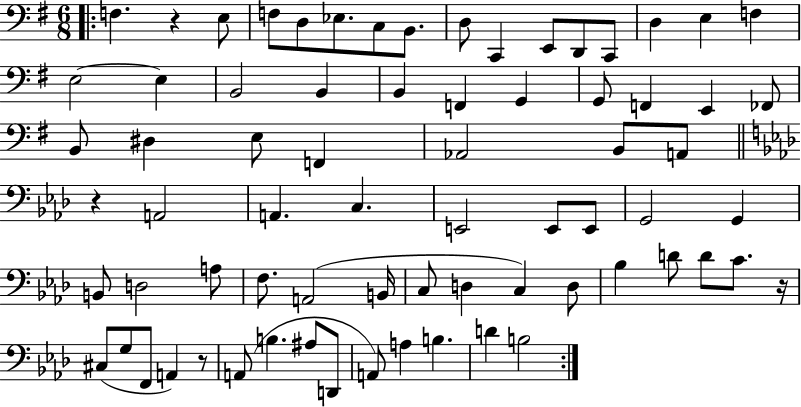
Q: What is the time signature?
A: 6/8